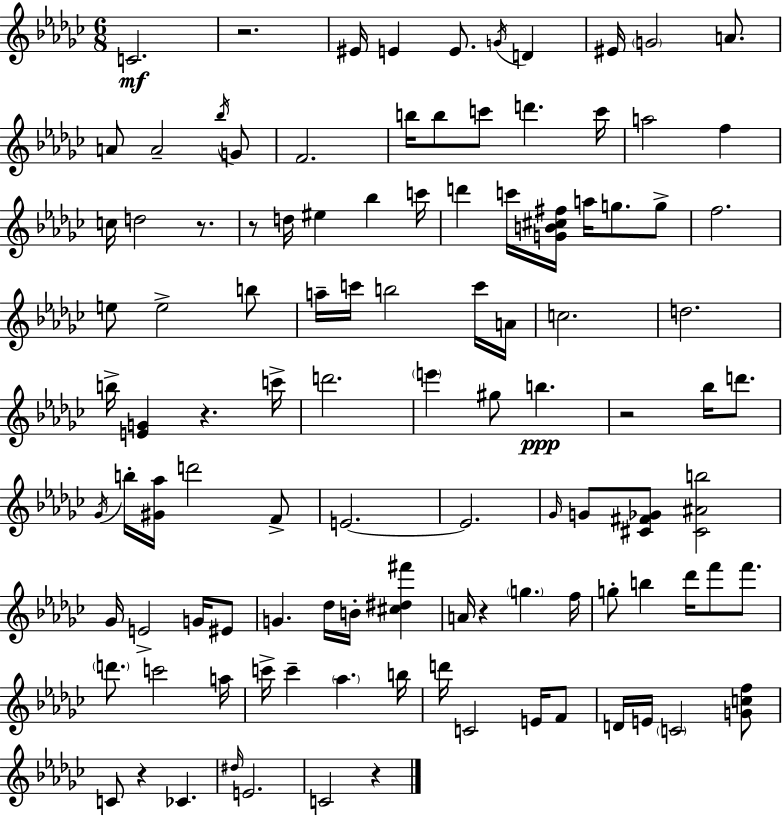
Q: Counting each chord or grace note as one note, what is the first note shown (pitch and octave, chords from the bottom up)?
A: C4